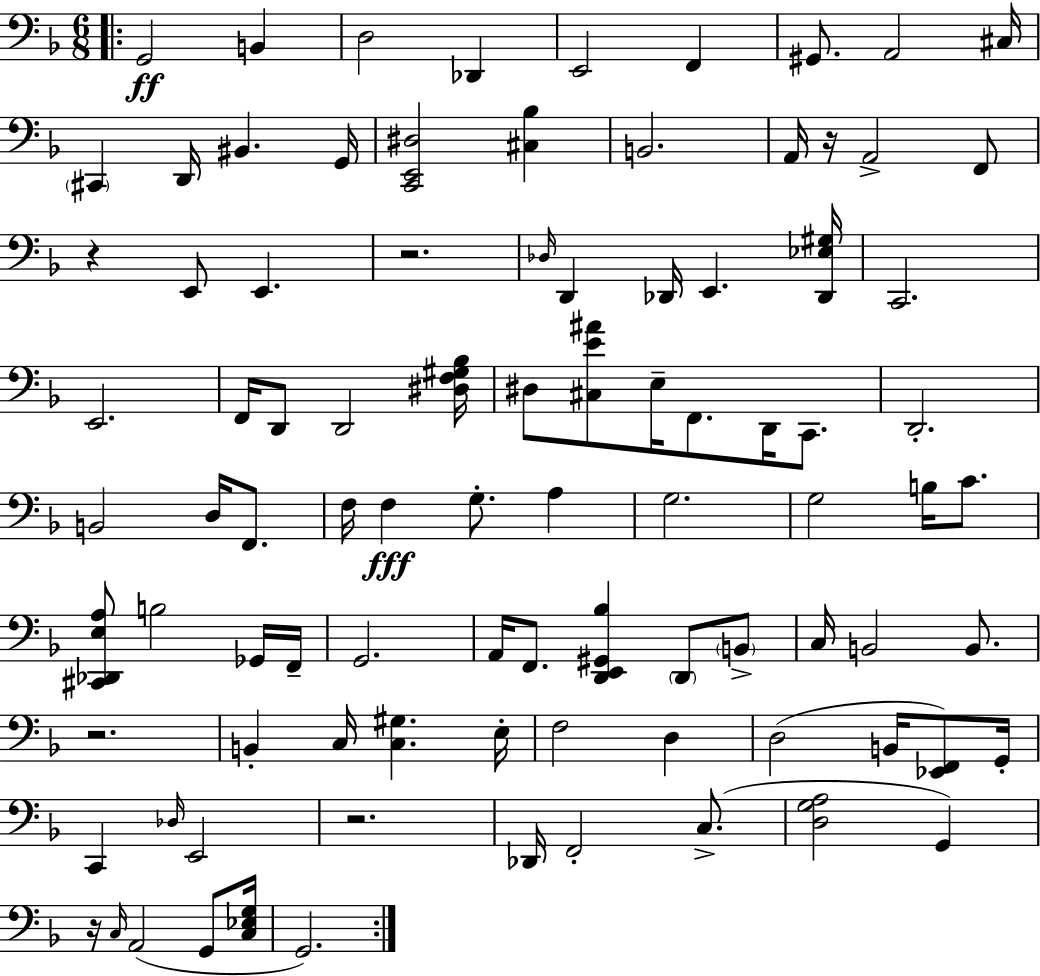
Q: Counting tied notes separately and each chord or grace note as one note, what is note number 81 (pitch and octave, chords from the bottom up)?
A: G2